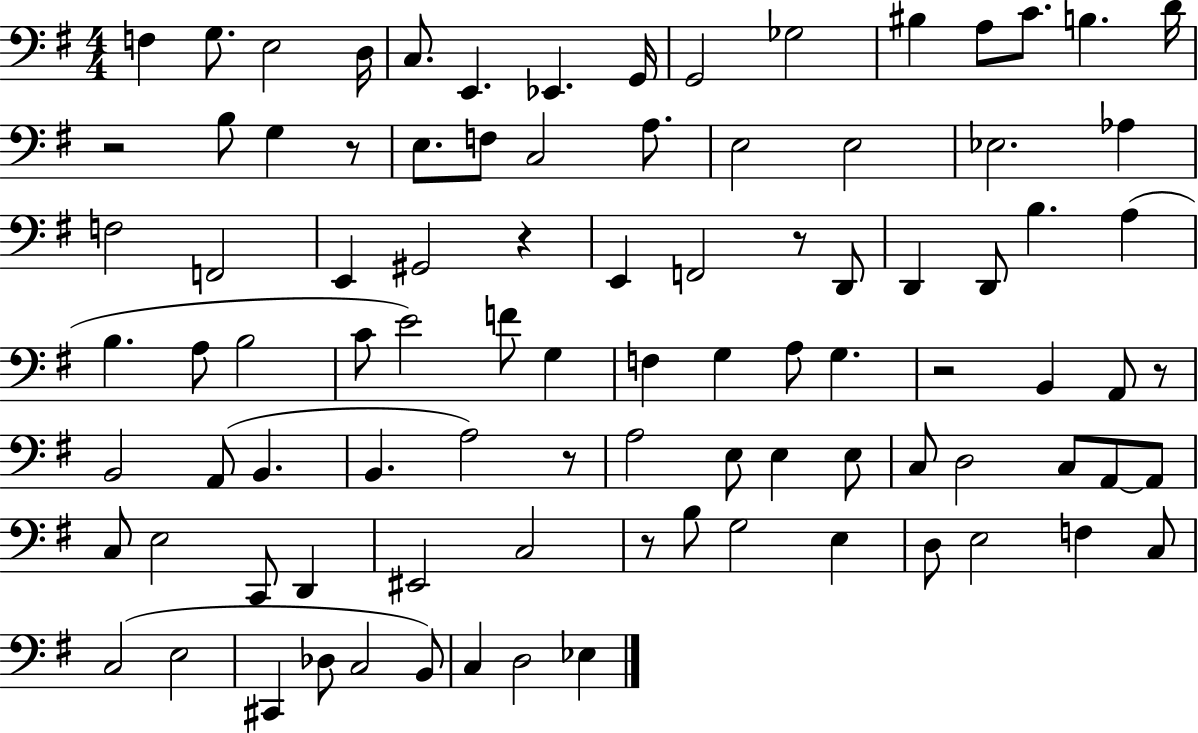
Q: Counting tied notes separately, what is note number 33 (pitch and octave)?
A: D2